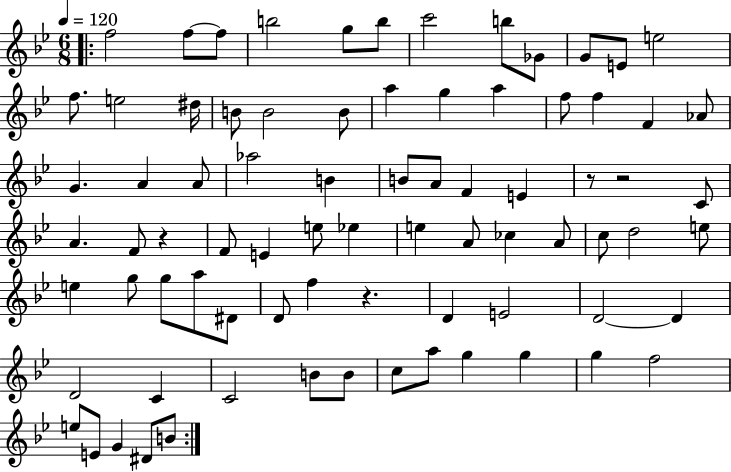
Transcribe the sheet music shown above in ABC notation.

X:1
T:
M:6/8
L:1/8
Q:1/4=120
K:Bb
|: f4 f- f | =b4 g =b | c'4 =b _G | G =E =e4 |
f3/2 =e4 ^d/2 | =B =B4 =B | a2 g2 a2 | f f2 F2 _A |
G3 A2 A | _a4 =B2 | =B A F2 =E2 | z z4 C |
A3 F z2 | F =E2 =e _e2 | =e2 A _c2 A | c d4 =e |
=e2 g g a ^D | D f2 z3 | D2 =E4 | D4- D2 |
D4 C2 | C4 =B =B | c a g2 g2 | g2 f4 |
=e =E G2 ^D =B :|